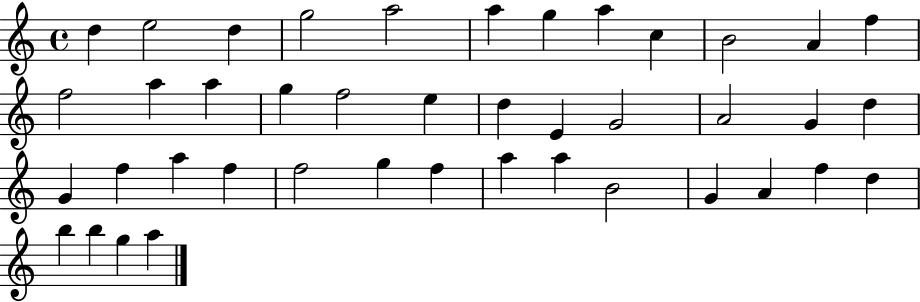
X:1
T:
M:C
L:1/8
K:C
d2 e4 d2 | g4 a4 | a2 g2 a2 c2 | B4 A2 f2 |
f4 a2 a2 | g2 f4 e2 | d2 E2 G4 | A4 G2 d2 |
G2 f2 a2 f2 | f4 g2 f2 | a2 a2 B4 | G2 A2 f2 d2 |
b2 b2 g2 a2 |]